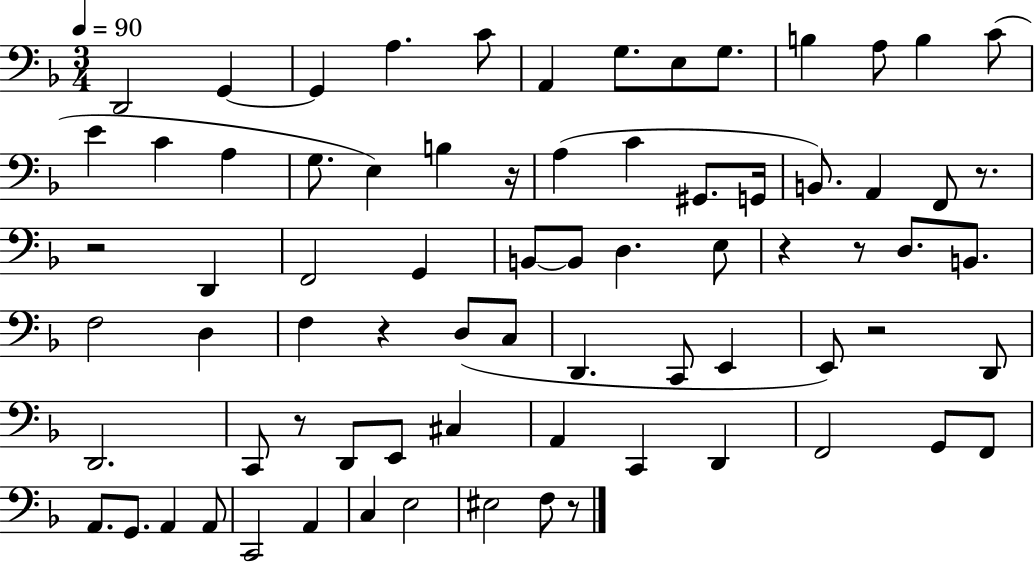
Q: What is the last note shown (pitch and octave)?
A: F3